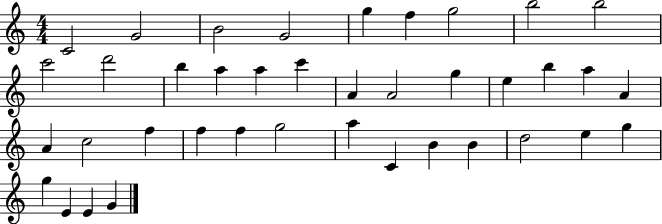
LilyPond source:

{
  \clef treble
  \numericTimeSignature
  \time 4/4
  \key c \major
  c'2 g'2 | b'2 g'2 | g''4 f''4 g''2 | b''2 b''2 | \break c'''2 d'''2 | b''4 a''4 a''4 c'''4 | a'4 a'2 g''4 | e''4 b''4 a''4 a'4 | \break a'4 c''2 f''4 | f''4 f''4 g''2 | a''4 c'4 b'4 b'4 | d''2 e''4 g''4 | \break g''4 e'4 e'4 g'4 | \bar "|."
}